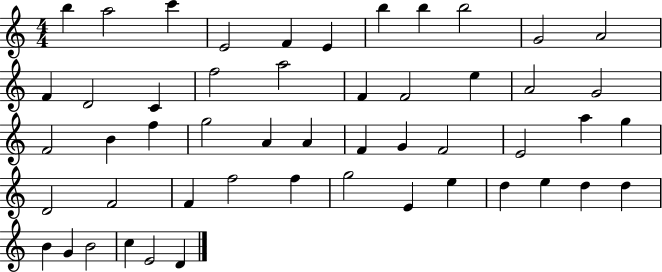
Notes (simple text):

B5/q A5/h C6/q E4/h F4/q E4/q B5/q B5/q B5/h G4/h A4/h F4/q D4/h C4/q F5/h A5/h F4/q F4/h E5/q A4/h G4/h F4/h B4/q F5/q G5/h A4/q A4/q F4/q G4/q F4/h E4/h A5/q G5/q D4/h F4/h F4/q F5/h F5/q G5/h E4/q E5/q D5/q E5/q D5/q D5/q B4/q G4/q B4/h C5/q E4/h D4/q